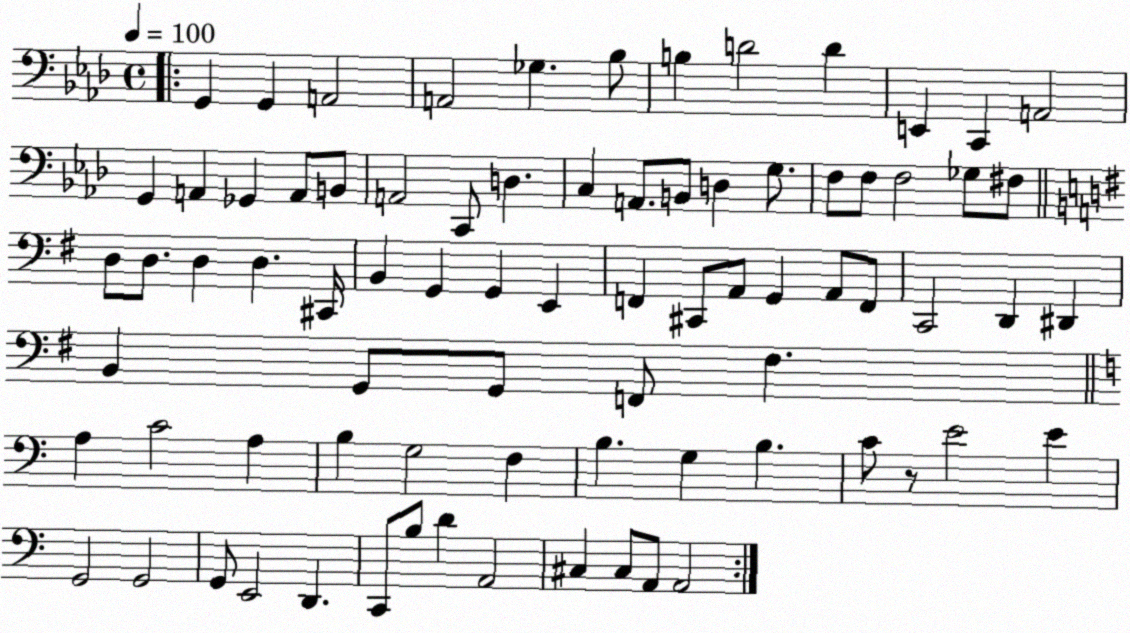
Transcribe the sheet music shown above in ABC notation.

X:1
T:
M:C
L:1/8
Q:1/4=100
K:Ab clef=bass
|: G,,2 G,,2 =A,,4 | =A,,4 _G,3 B, | =B,2 =D4 =D2 | =E,,2 C,,2 =A,,4 |
G,,2 =A,,2 _G,,2 =A,, =B,, | =A,,4 C,, =D,3 | C,2 =A,,3/2 =B,, =D,2 G,3/2 | F, F, F,4 _G, ^F, ||
K:G clef=bass
D, D,3/2 D,2 D,3 ^C,,/2 | B,,2 G,,2 G,,2 E,,2 | =F,,2 ^C,, A,, G,,2 A,, =F,, | C,,4 D,,2 ^D,,2 |
B,,2 G,, G,, =F,, ^F,3 ||
K:C clef=bass
A,2 C4 A,2 | B,2 G,4 F,2 | B,3 G,2 B,3 | C z E4 E2 |
G,,4 G,,4 | G,, E,,4 D,,3 | C,, B, D2 A,,4 | ^C,2 ^C, A,, A,,4 :|